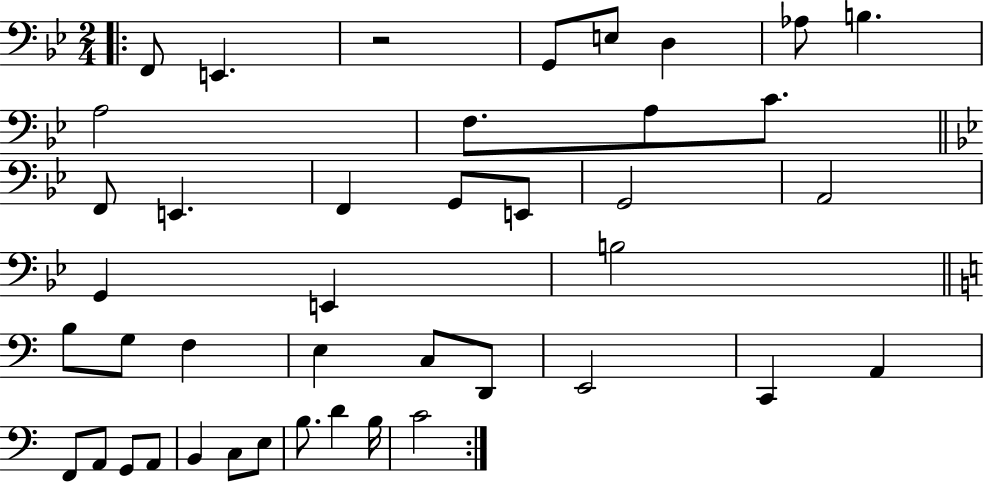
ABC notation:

X:1
T:
M:2/4
L:1/8
K:Bb clef=bass
|: F,, =E,,3 | z4 | G,, =E, D,2 | _A, =B,3 |
A,4 | F,3/2 A, C3/2 ||
K:Bb clef=bass
F,, =E,,3 | F,,2 G,, =E,, | G,,4 | A,,4 |
G,,2 =E,,2 | =B,4 ||
K:C clef=bass
B, G, F,2 | E,2 C, D,, | E,,4 | C,,2 A,,2 |
F,, A,, G,, A,, | B,,2 C, E, | B,3/2 D2 B,/2 | C4 :|